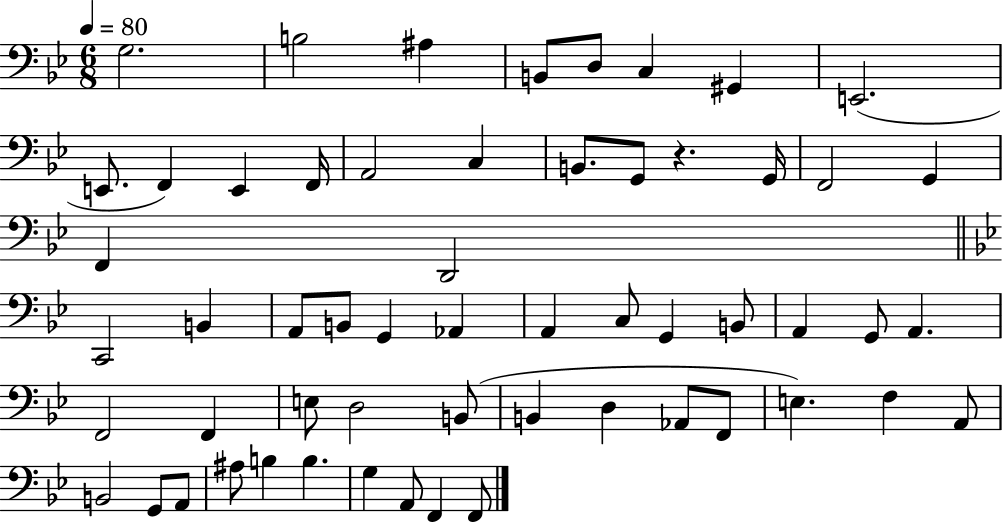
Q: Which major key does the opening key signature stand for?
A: Bb major